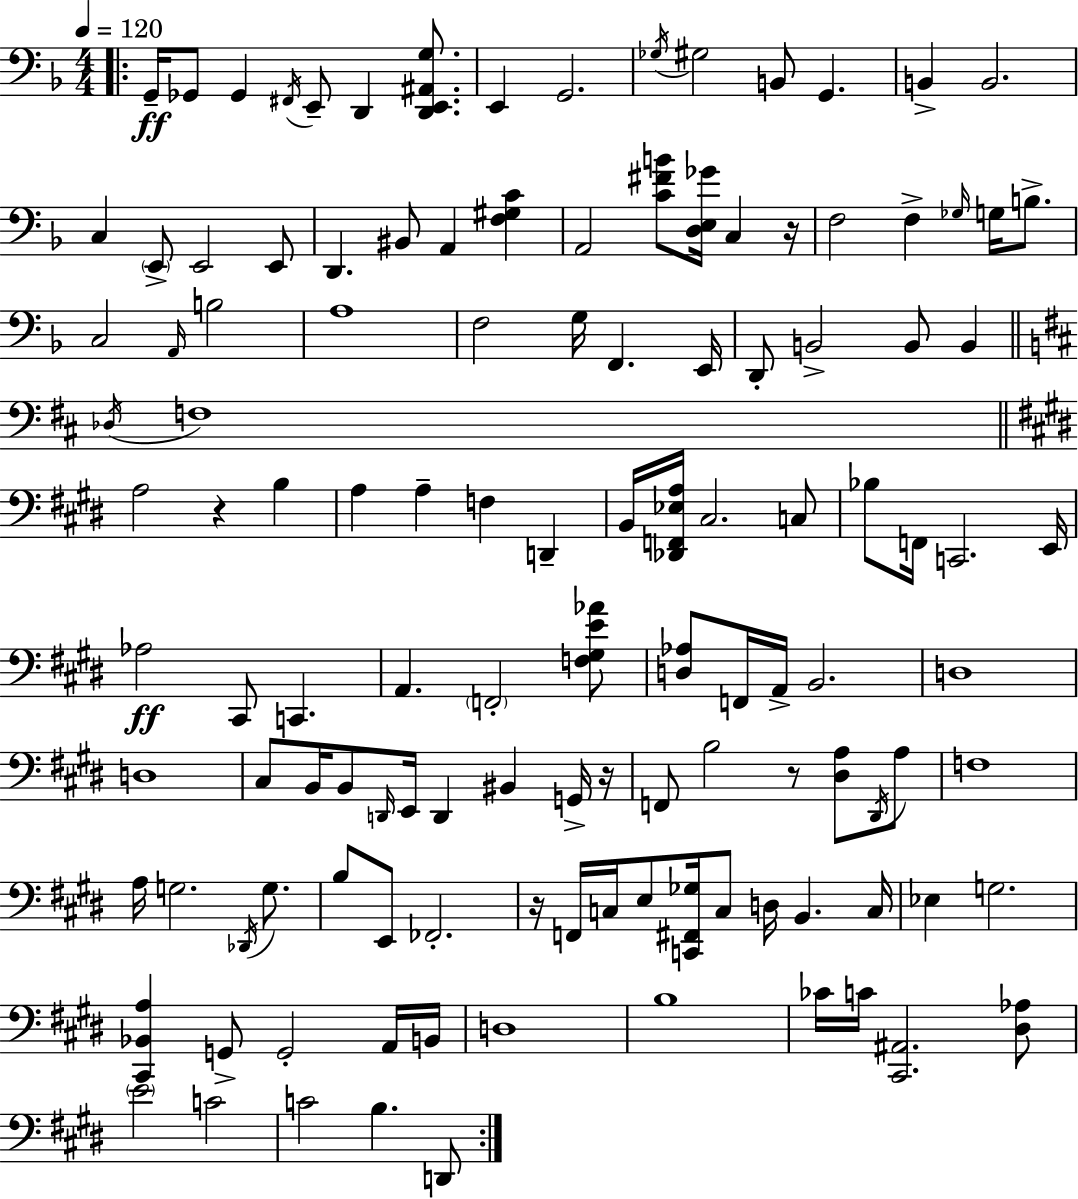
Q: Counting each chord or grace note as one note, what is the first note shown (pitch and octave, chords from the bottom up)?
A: G2